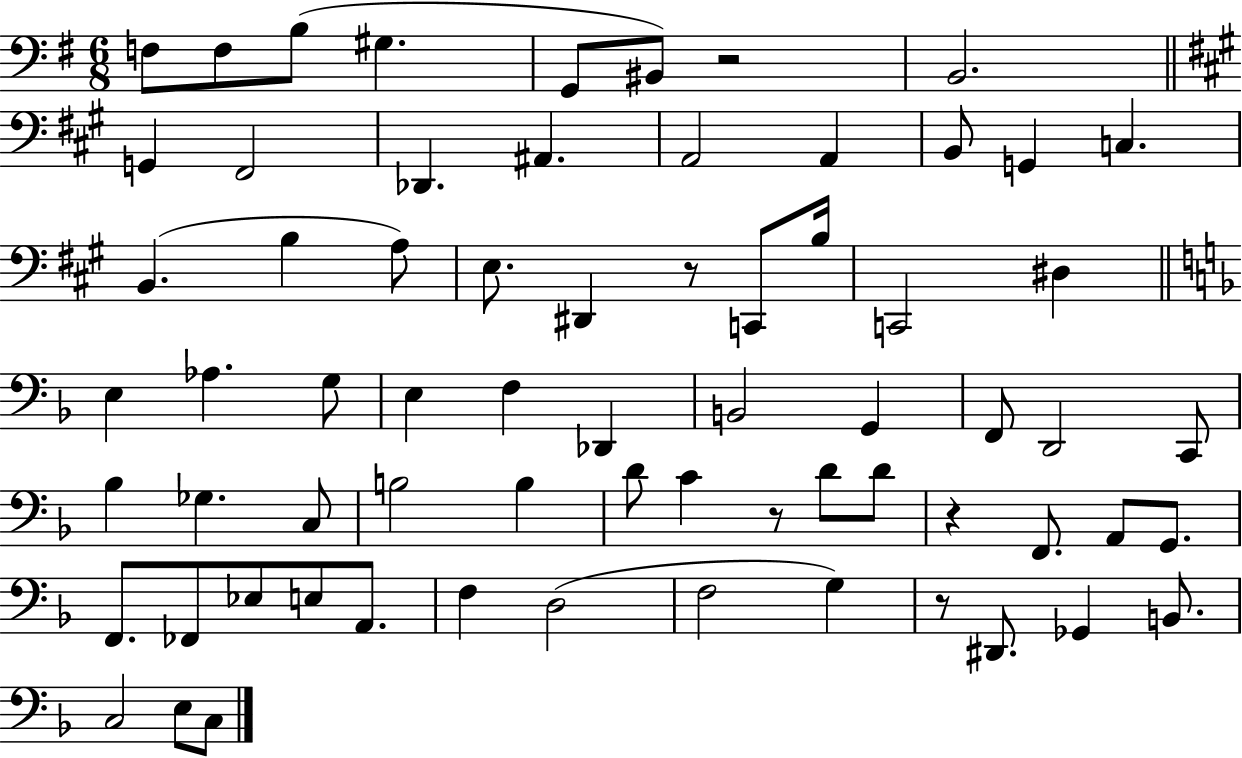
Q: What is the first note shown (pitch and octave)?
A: F3